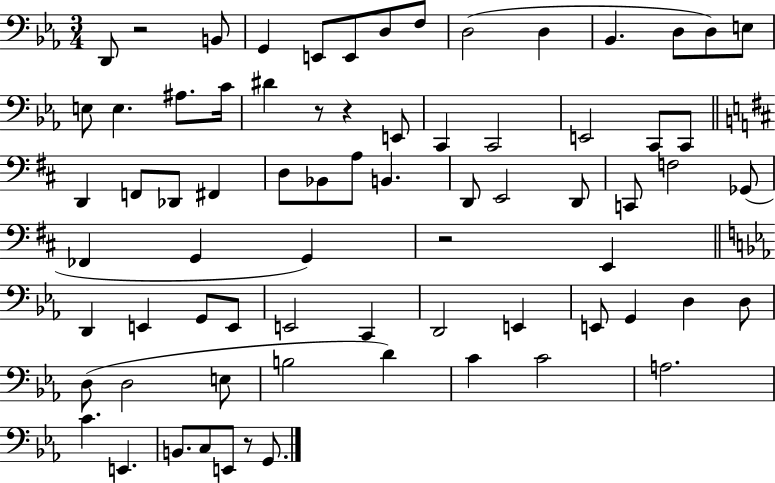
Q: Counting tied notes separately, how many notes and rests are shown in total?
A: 73